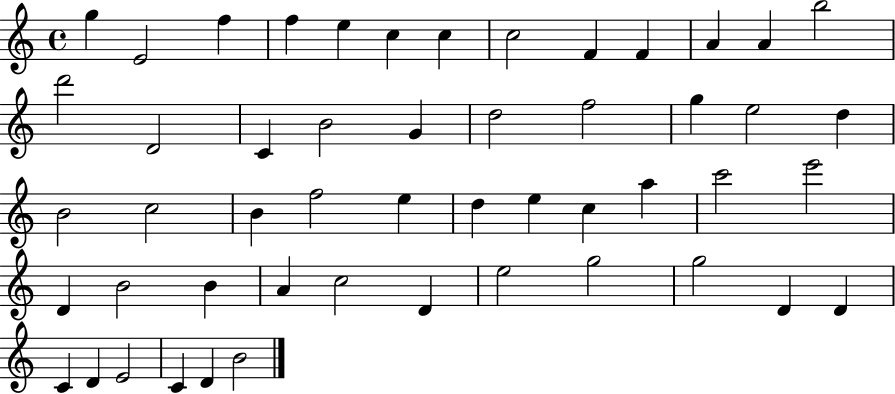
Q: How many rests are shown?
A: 0